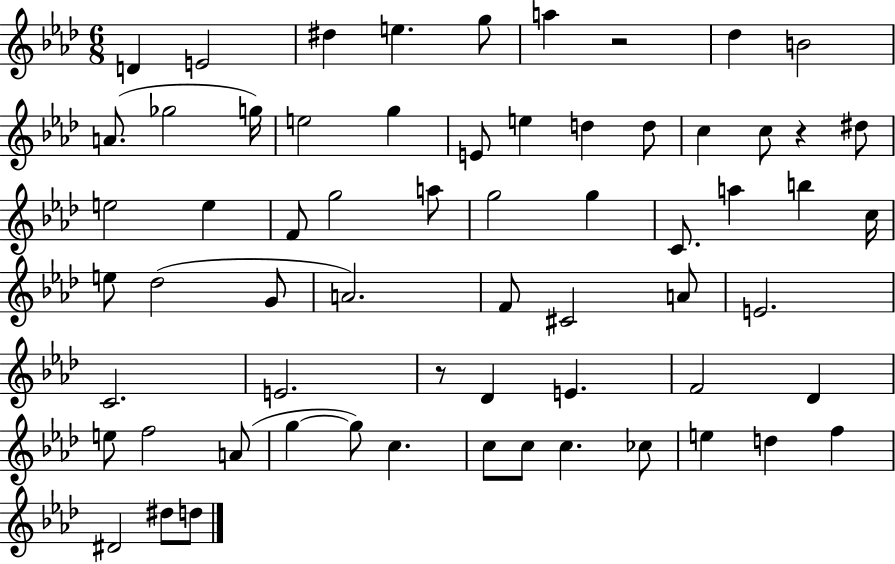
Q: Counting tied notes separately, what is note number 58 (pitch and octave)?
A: F5